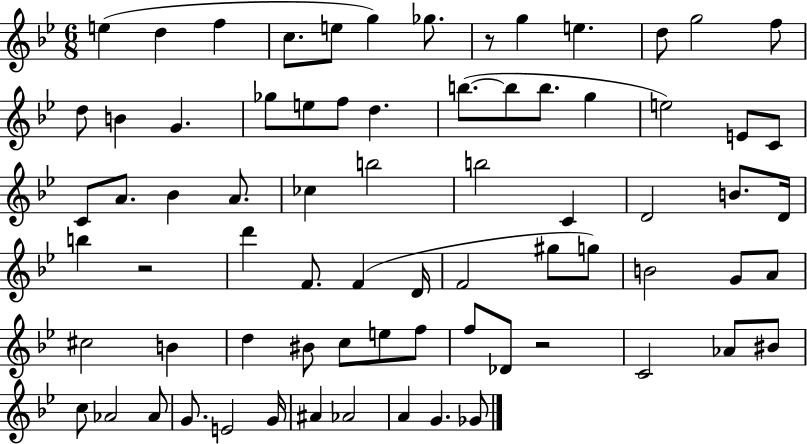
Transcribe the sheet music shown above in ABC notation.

X:1
T:
M:6/8
L:1/8
K:Bb
(=e2 d2 f2 | c3/2 =e g2) _g3/2 | z g2 =e3 | d g4 f |
d =B2 G3 | _g =e f d3 | (=b3/2- =b =b3/2 g2 | =e4) =E C |
C A3/2 B2 A3/2 | _c2 =b4 | =b4 C2 | D4 =B3/2 D/2 |
=b2 z4 | d'2 F3/2 (F2 D/2 | F4 ^g =g) | =B4 G A |
^c4 =B2 | d2 ^B c =e f | f _D z4 | C4 _A ^B |
c _A4 _A | G3/2 =E4 G/2 | ^A2 _A4 | A2 G3 _G |]